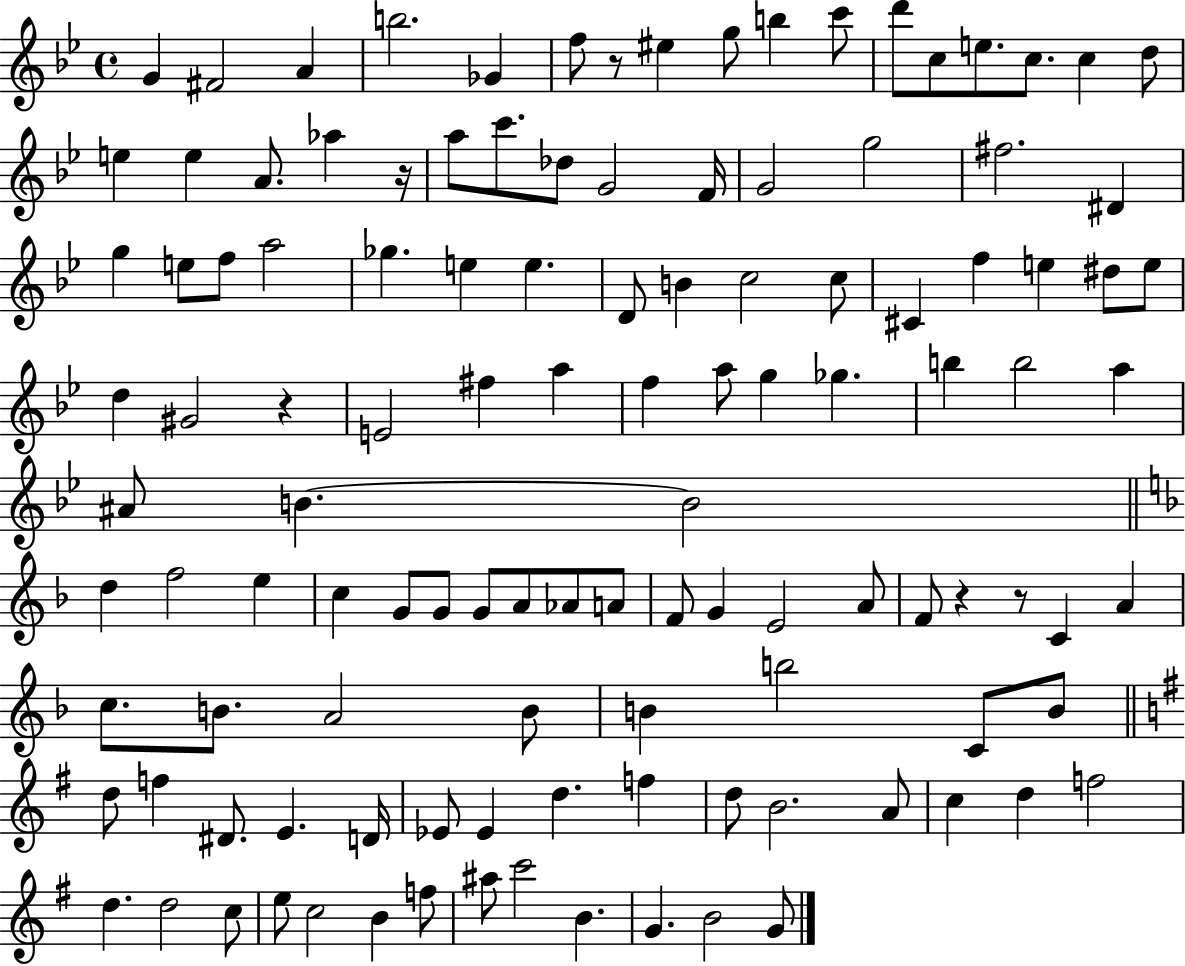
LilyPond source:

{
  \clef treble
  \time 4/4
  \defaultTimeSignature
  \key bes \major
  g'4 fis'2 a'4 | b''2. ges'4 | f''8 r8 eis''4 g''8 b''4 c'''8 | d'''8 c''8 e''8. c''8. c''4 d''8 | \break e''4 e''4 a'8. aes''4 r16 | a''8 c'''8. des''8 g'2 f'16 | g'2 g''2 | fis''2. dis'4 | \break g''4 e''8 f''8 a''2 | ges''4. e''4 e''4. | d'8 b'4 c''2 c''8 | cis'4 f''4 e''4 dis''8 e''8 | \break d''4 gis'2 r4 | e'2 fis''4 a''4 | f''4 a''8 g''4 ges''4. | b''4 b''2 a''4 | \break ais'8 b'4.~ b'2 | \bar "||" \break \key f \major d''4 f''2 e''4 | c''4 g'8 g'8 g'8 a'8 aes'8 a'8 | f'8 g'4 e'2 a'8 | f'8 r4 r8 c'4 a'4 | \break c''8. b'8. a'2 b'8 | b'4 b''2 c'8 b'8 | \bar "||" \break \key g \major d''8 f''4 dis'8. e'4. d'16 | ees'8 ees'4 d''4. f''4 | d''8 b'2. a'8 | c''4 d''4 f''2 | \break d''4. d''2 c''8 | e''8 c''2 b'4 f''8 | ais''8 c'''2 b'4. | g'4. b'2 g'8 | \break \bar "|."
}